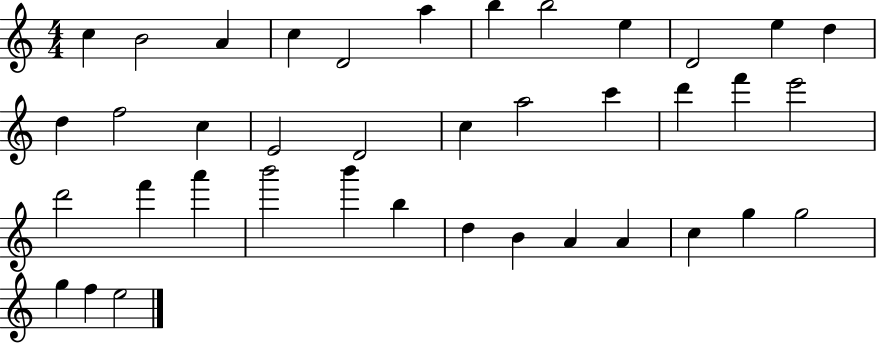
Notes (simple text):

C5/q B4/h A4/q C5/q D4/h A5/q B5/q B5/h E5/q D4/h E5/q D5/q D5/q F5/h C5/q E4/h D4/h C5/q A5/h C6/q D6/q F6/q E6/h D6/h F6/q A6/q B6/h B6/q B5/q D5/q B4/q A4/q A4/q C5/q G5/q G5/h G5/q F5/q E5/h